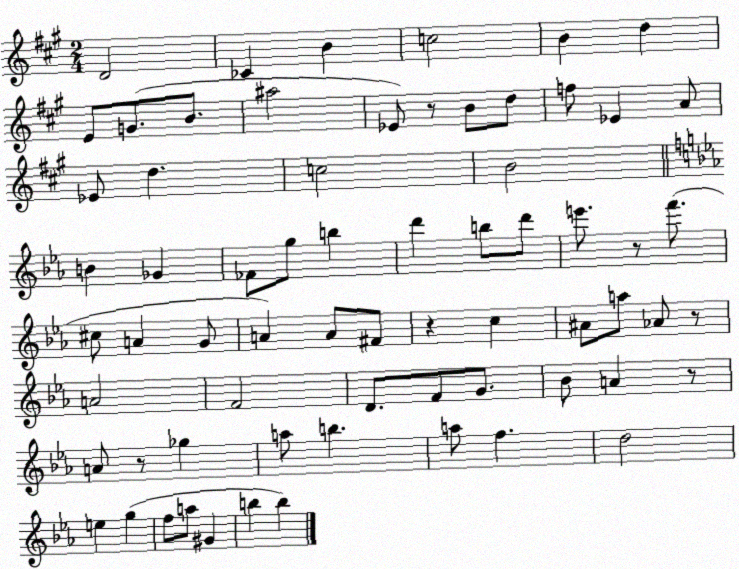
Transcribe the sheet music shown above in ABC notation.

X:1
T:
M:2/4
L:1/8
K:A
D4 | _C2 B2 | =c4 | B2 d2 |
E (=G3/2 B3/2 | ^a4 | _E) z B d | =f _E2 A |
_E d3 | =c4 | B4 ||
K:Cm
=B2 _G2 | _F g =b2 | d'2 =b d' | =e'3/2 z (f'3/2 |
^c =A2 G | =A2) =A ^F | z2 c2 | ^A =a _A z |
=A4 | F4 | D3/2 F G3/2 | B =A2 z |
=A z _g2 | =a =b3 | =a f3 | d4 |
=e2 (g2 | f =a ^G2 | =b2 =b2) |]